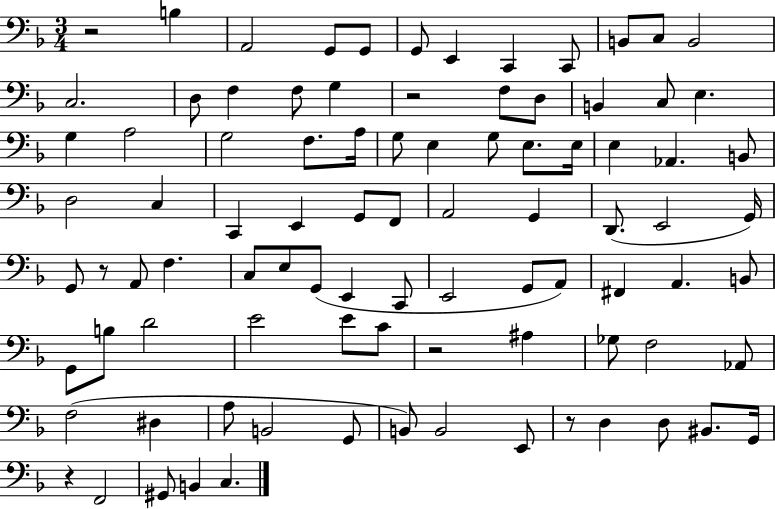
{
  \clef bass
  \numericTimeSignature
  \time 3/4
  \key f \major
  r2 b4 | a,2 g,8 g,8 | g,8 e,4 c,4 c,8 | b,8 c8 b,2 | \break c2. | d8 f4 f8 g4 | r2 f8 d8 | b,4 c8 e4. | \break g4 a2 | g2 f8. a16 | g8 e4 g8 e8. e16 | e4 aes,4. b,8 | \break d2 c4 | c,4 e,4 g,8 f,8 | a,2 g,4 | d,8.( e,2 g,16) | \break g,8 r8 a,8 f4. | c8 e8 g,8( e,4 c,8 | e,2 g,8 a,8) | fis,4 a,4. b,8 | \break g,8 b8 d'2 | e'2 e'8 c'8 | r2 ais4 | ges8 f2 aes,8 | \break f2( dis4 | a8 b,2 g,8 | b,8) b,2 e,8 | r8 d4 d8 bis,8. g,16 | \break r4 f,2 | gis,8 b,4 c4. | \bar "|."
}